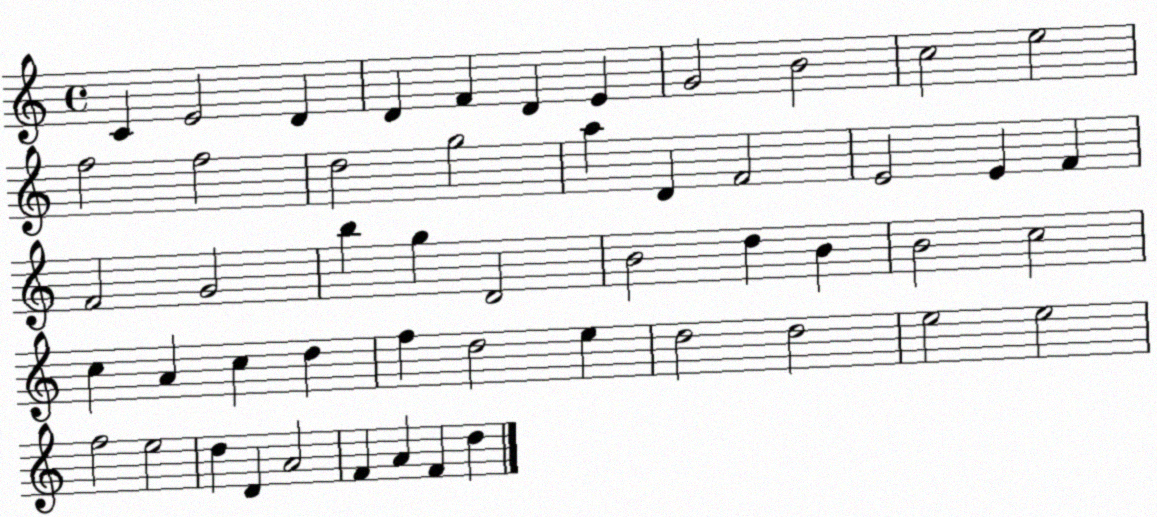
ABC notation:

X:1
T:
M:C
L:1/8
K:C
C2 E4 D2 | D2 F2 D2 E2 | G4 B4 | c4 e4 |
f4 f4 | d4 g4 | a2 D2 F4 | E4 E2 F2 |
F4 G4 | b2 g2 D4 | B4 d2 B2 | B4 c4 |
c2 A2 c2 d2 | f2 d4 e2 | d4 d4 | e4 e4 |
f4 e4 | d2 D2 A4 | F2 A2 F2 d2 |]